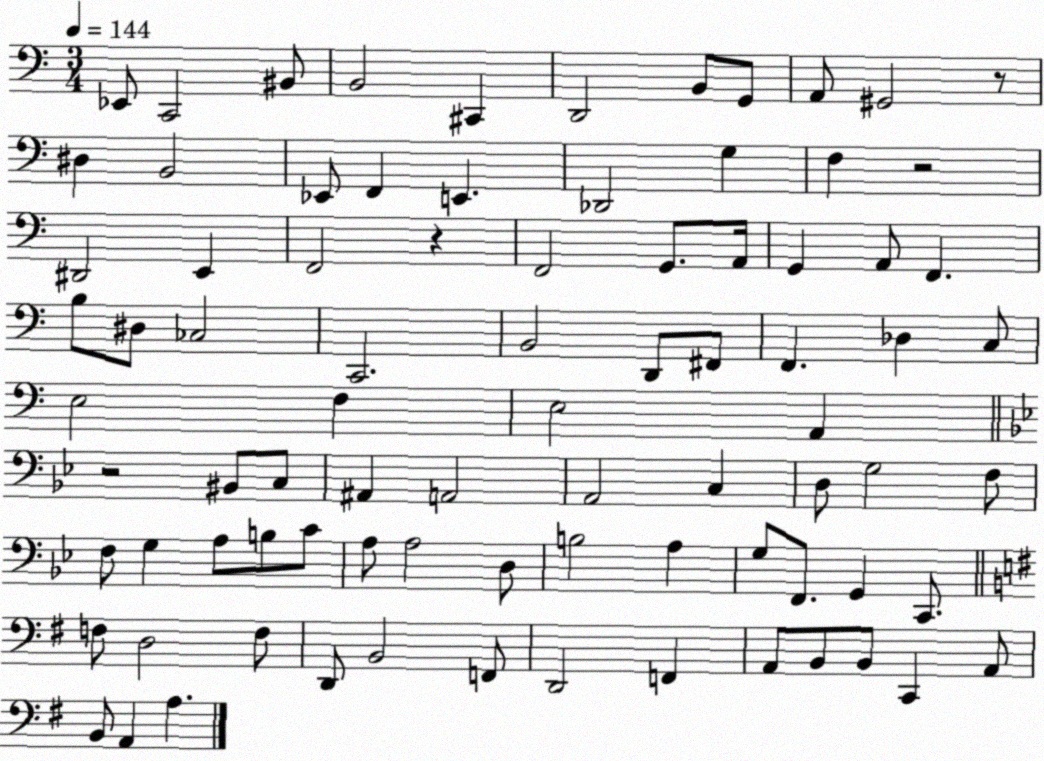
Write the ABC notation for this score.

X:1
T:
M:3/4
L:1/8
Q:1/4=144
K:C clef=bass
_E,, C,,4 ^B,, | B,,4 ^C,,2 | D,,4 B,, G,, | A,, ^G,,4 z |
^D,2 B,,4 | _E,, F,,2 =E,,3 | _D,,4 G,2 | F,2 z4 |
^D,,4 E,,2 | F,,4 z2 | F,,4 G,,3/2 A,,/2 | G,,2 A,, F,,3 |
B, ^D, _C,4 | C,,6 | B,,4 D,, ^F,, | F,,3 _D,2 C, |
E,4 F,2 | E,4 A,,2 ||
K:Gm clef=bass
z4 ^B,, C, | ^A,,2 =A,,4 | A,,4 C,2 | D, G,4 F, |
F, G,2 A, =B, C | A, A,4 D, | =B,4 A,2 | G, F,,3/2 G,,2 C,,3/2 ||
K:Em clef=bass
=F, D,4 =F, | D,, B,,4 =F,, | D,,4 =F,,2 | A,, B,, B,, C,,2 A,, |
B,, A,,2 A,3 |]